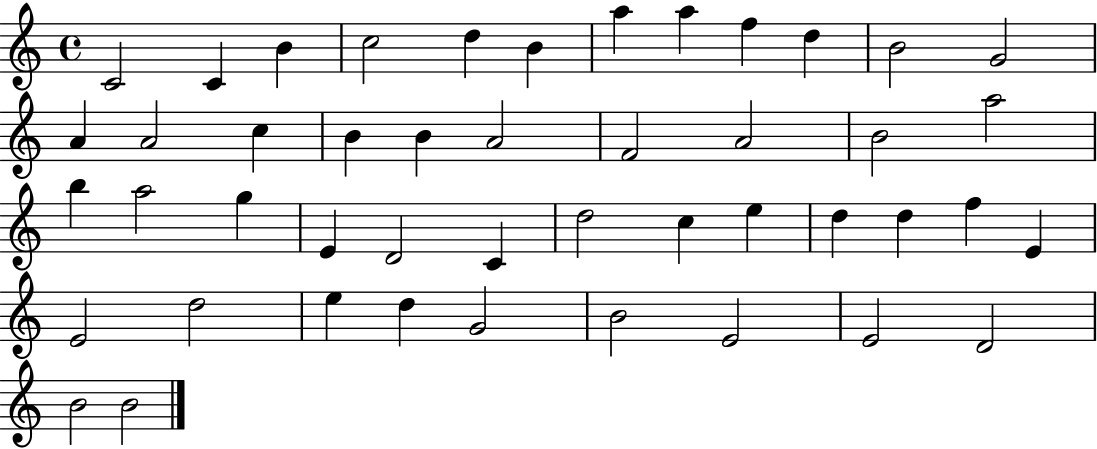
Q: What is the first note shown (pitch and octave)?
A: C4